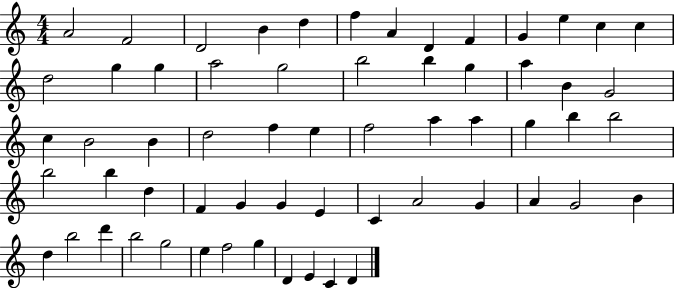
A4/h F4/h D4/h B4/q D5/q F5/q A4/q D4/q F4/q G4/q E5/q C5/q C5/q D5/h G5/q G5/q A5/h G5/h B5/h B5/q G5/q A5/q B4/q G4/h C5/q B4/h B4/q D5/h F5/q E5/q F5/h A5/q A5/q G5/q B5/q B5/h B5/h B5/q D5/q F4/q G4/q G4/q E4/q C4/q A4/h G4/q A4/q G4/h B4/q D5/q B5/h D6/q B5/h G5/h E5/q F5/h G5/q D4/q E4/q C4/q D4/q